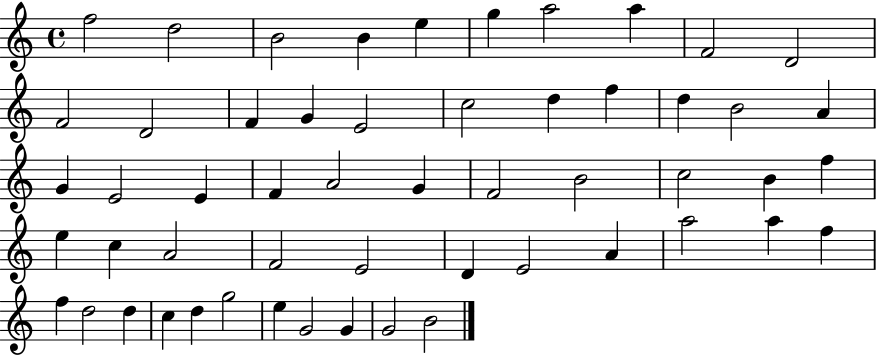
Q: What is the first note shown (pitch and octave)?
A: F5